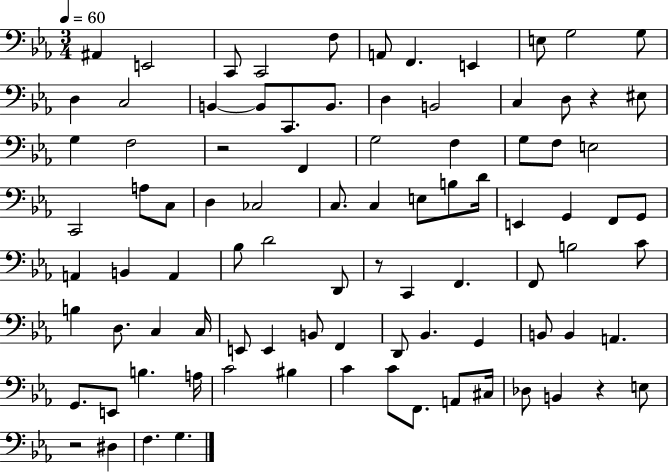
{
  \clef bass
  \numericTimeSignature
  \time 3/4
  \key ees \major
  \tempo 4 = 60
  ais,4 e,2 | c,8 c,2 f8 | a,8 f,4. e,4 | e8 g2 g8 | \break d4 c2 | b,4~ b,8 c,8. b,8. | d4 b,2 | c4 d8 r4 eis8 | \break g4 f2 | r2 f,4 | g2 f4 | g8 f8 e2 | \break c,2 a8 c8 | d4 ces2 | c8. c4 e8 b8 d'16 | e,4 g,4 f,8 g,8 | \break a,4 b,4 a,4 | bes8 d'2 d,8 | r8 c,4 f,4. | f,8 b2 c'8 | \break b4 d8. c4 c16 | e,8 e,4 b,8 f,4 | d,8 bes,4. g,4 | b,8 b,4 a,4. | \break g,8. e,8 b4. a16 | c'2 bis4 | c'4 c'8 f,8. a,8 cis16 | des8 b,4 r4 e8 | \break r2 dis4 | f4. g4. | \bar "|."
}